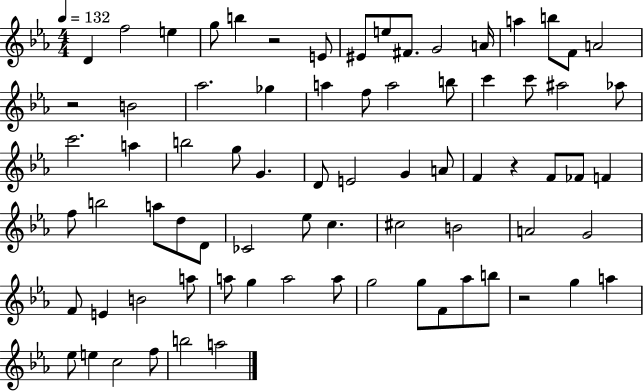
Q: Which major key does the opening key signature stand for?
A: Eb major